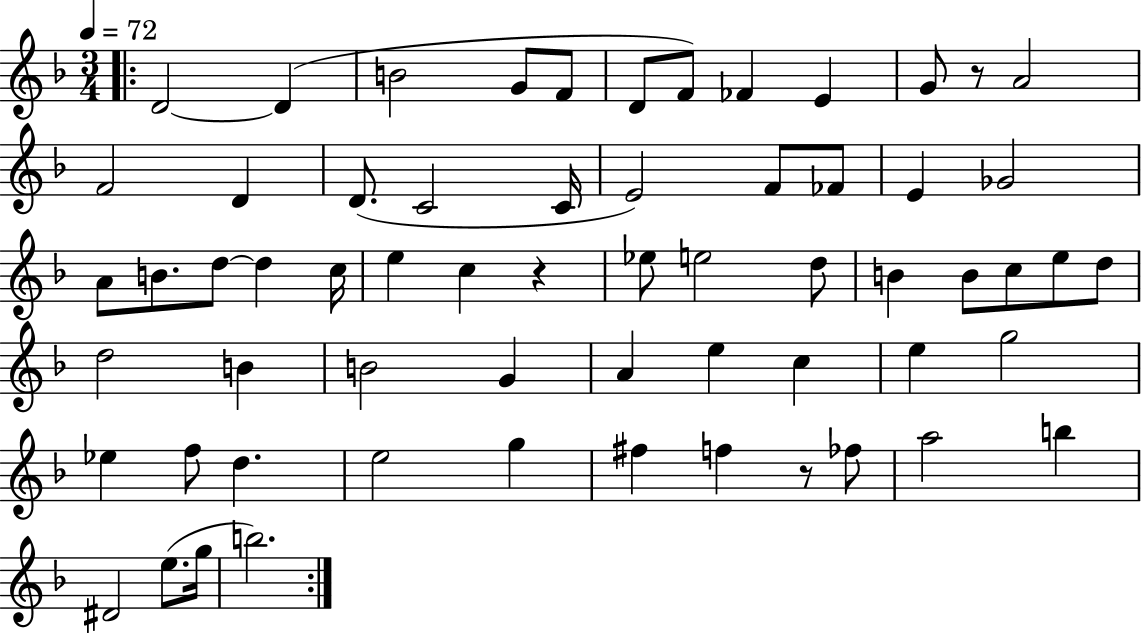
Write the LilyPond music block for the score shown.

{
  \clef treble
  \numericTimeSignature
  \time 3/4
  \key f \major
  \tempo 4 = 72
  \repeat volta 2 { \bar ".|:" d'2~ d'4( | b'2 g'8 f'8 | d'8 f'8) fes'4 e'4 | g'8 r8 a'2 | \break f'2 d'4 | d'8.( c'2 c'16 | e'2) f'8 fes'8 | e'4 ges'2 | \break a'8 b'8. d''8~ d''4 c''16 | e''4 c''4 r4 | ees''8 e''2 d''8 | b'4 b'8 c''8 e''8 d''8 | \break d''2 b'4 | b'2 g'4 | a'4 e''4 c''4 | e''4 g''2 | \break ees''4 f''8 d''4. | e''2 g''4 | fis''4 f''4 r8 fes''8 | a''2 b''4 | \break dis'2 e''8.( g''16 | b''2.) | }
}